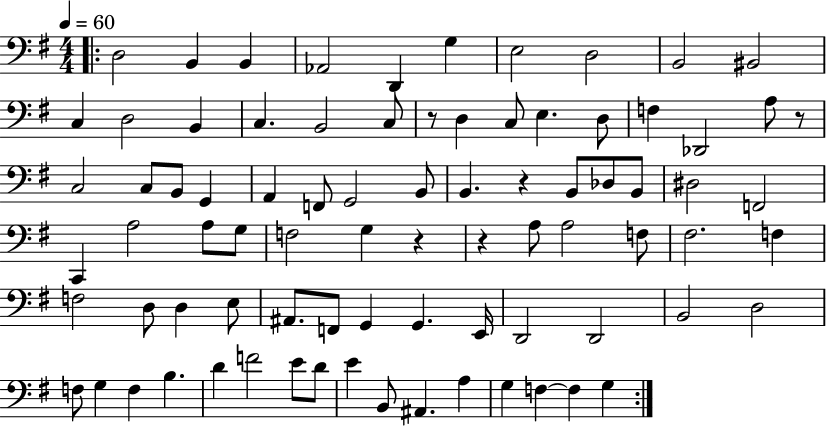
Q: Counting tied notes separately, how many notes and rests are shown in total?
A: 82